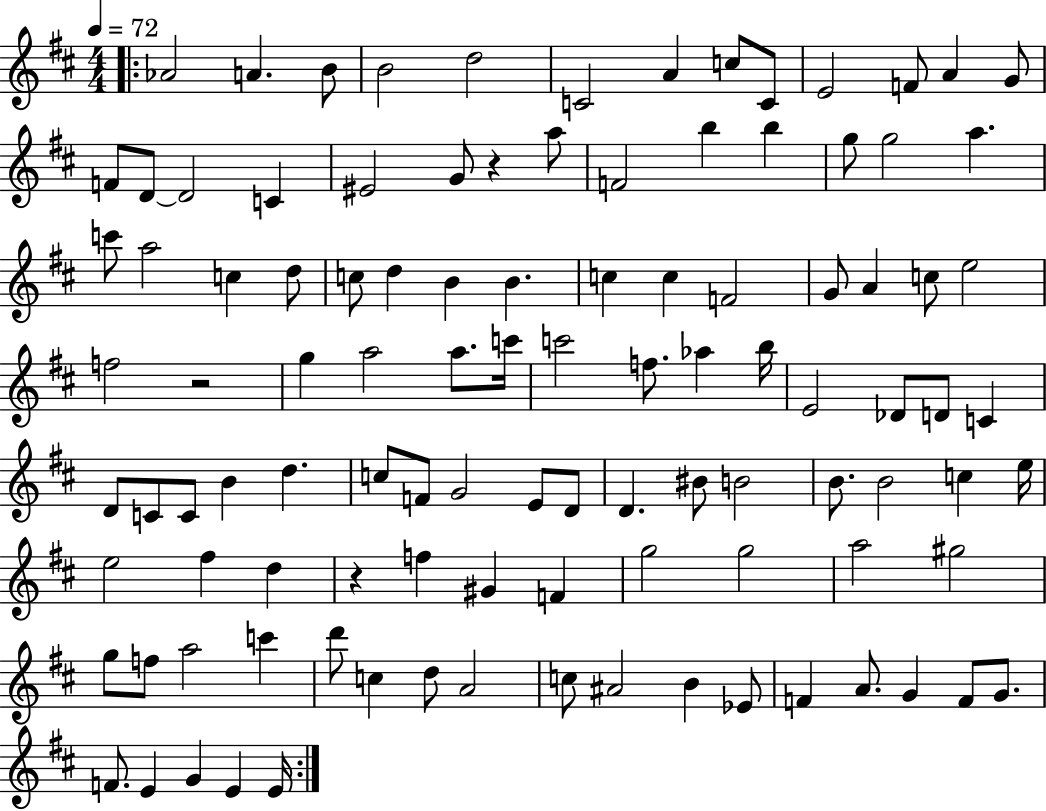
Ab4/h A4/q. B4/e B4/h D5/h C4/h A4/q C5/e C4/e E4/h F4/e A4/q G4/e F4/e D4/e D4/h C4/q E#4/h G4/e R/q A5/e F4/h B5/q B5/q G5/e G5/h A5/q. C6/e A5/h C5/q D5/e C5/e D5/q B4/q B4/q. C5/q C5/q F4/h G4/e A4/q C5/e E5/h F5/h R/h G5/q A5/h A5/e. C6/s C6/h F5/e. Ab5/q B5/s E4/h Db4/e D4/e C4/q D4/e C4/e C4/e B4/q D5/q. C5/e F4/e G4/h E4/e D4/e D4/q. B#4/e B4/h B4/e. B4/h C5/q E5/s E5/h F#5/q D5/q R/q F5/q G#4/q F4/q G5/h G5/h A5/h G#5/h G5/e F5/e A5/h C6/q D6/e C5/q D5/e A4/h C5/e A#4/h B4/q Eb4/e F4/q A4/e. G4/q F4/e G4/e. F4/e. E4/q G4/q E4/q E4/s